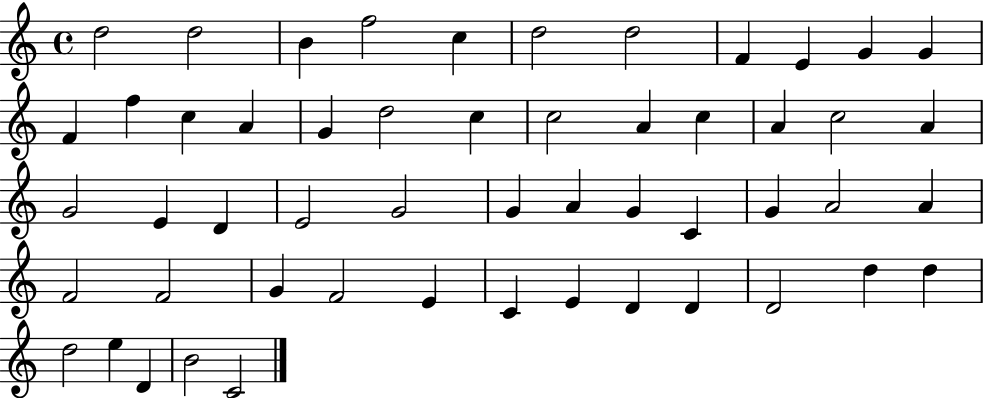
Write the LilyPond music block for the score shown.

{
  \clef treble
  \time 4/4
  \defaultTimeSignature
  \key c \major
  d''2 d''2 | b'4 f''2 c''4 | d''2 d''2 | f'4 e'4 g'4 g'4 | \break f'4 f''4 c''4 a'4 | g'4 d''2 c''4 | c''2 a'4 c''4 | a'4 c''2 a'4 | \break g'2 e'4 d'4 | e'2 g'2 | g'4 a'4 g'4 c'4 | g'4 a'2 a'4 | \break f'2 f'2 | g'4 f'2 e'4 | c'4 e'4 d'4 d'4 | d'2 d''4 d''4 | \break d''2 e''4 d'4 | b'2 c'2 | \bar "|."
}